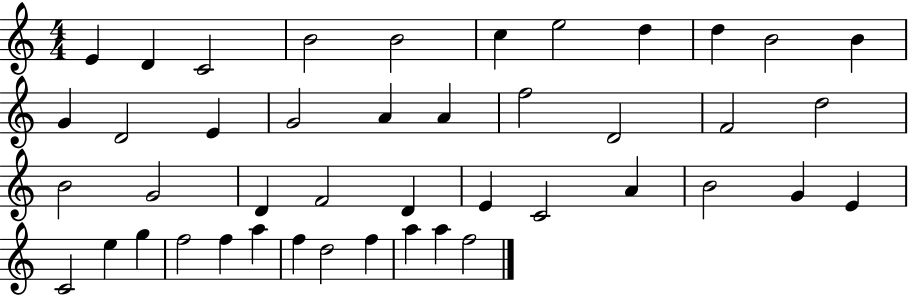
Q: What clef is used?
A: treble